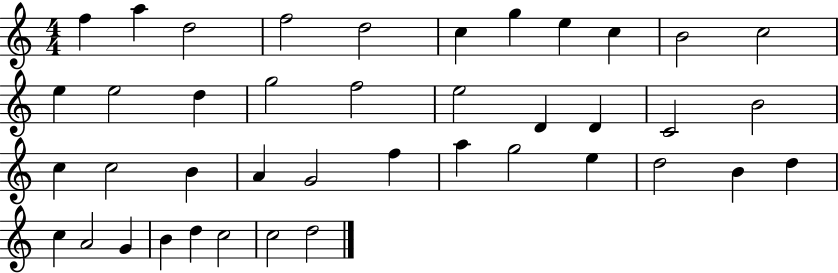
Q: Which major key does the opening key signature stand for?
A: C major